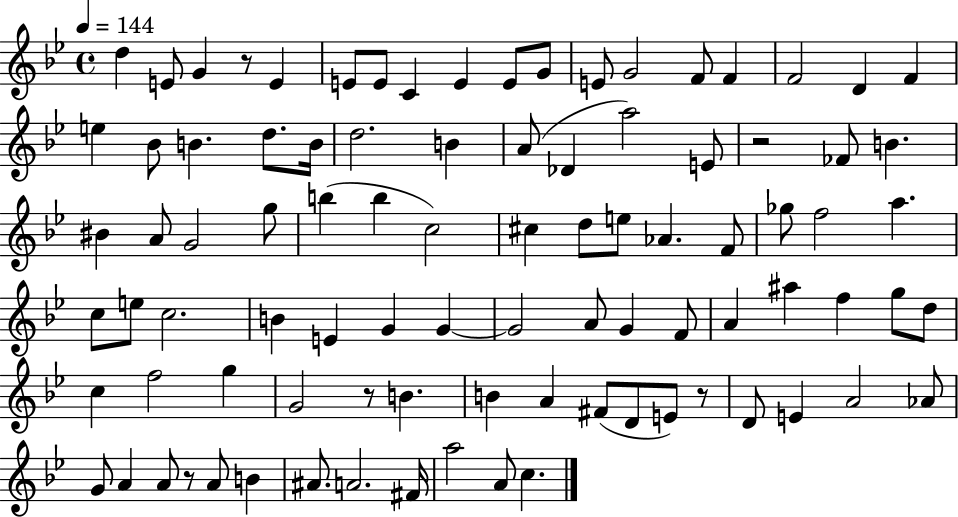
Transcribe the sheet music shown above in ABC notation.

X:1
T:
M:C
L:1/8
Q:1/4=144
K:Bb
d2 =E G2 z =E2 | =E =E C2 =E2 =E G | =E G4 F F2 | F4 D2 F2 |
=e2 B =B3 d3/2 =B/2 | d6 =B2 | (A _D2 a4) =E | z4 _F =B3 |
^B2 A G4 g | (=b2 =b2 c4) | ^c2 d =e _A3 F | _g f4 a3 |
c =e c6 | =B2 =E2 G2 G2- | G4 A G2 F | A2 ^a2 f2 g d |
c2 f4 g2 | G4 z =B3 | =B2 A2 (^F D =E) z | D =E2 A4 _A |
G A2 A z A =B2 | ^A3/2 =A6 ^F/2 | a4 A c3 |]